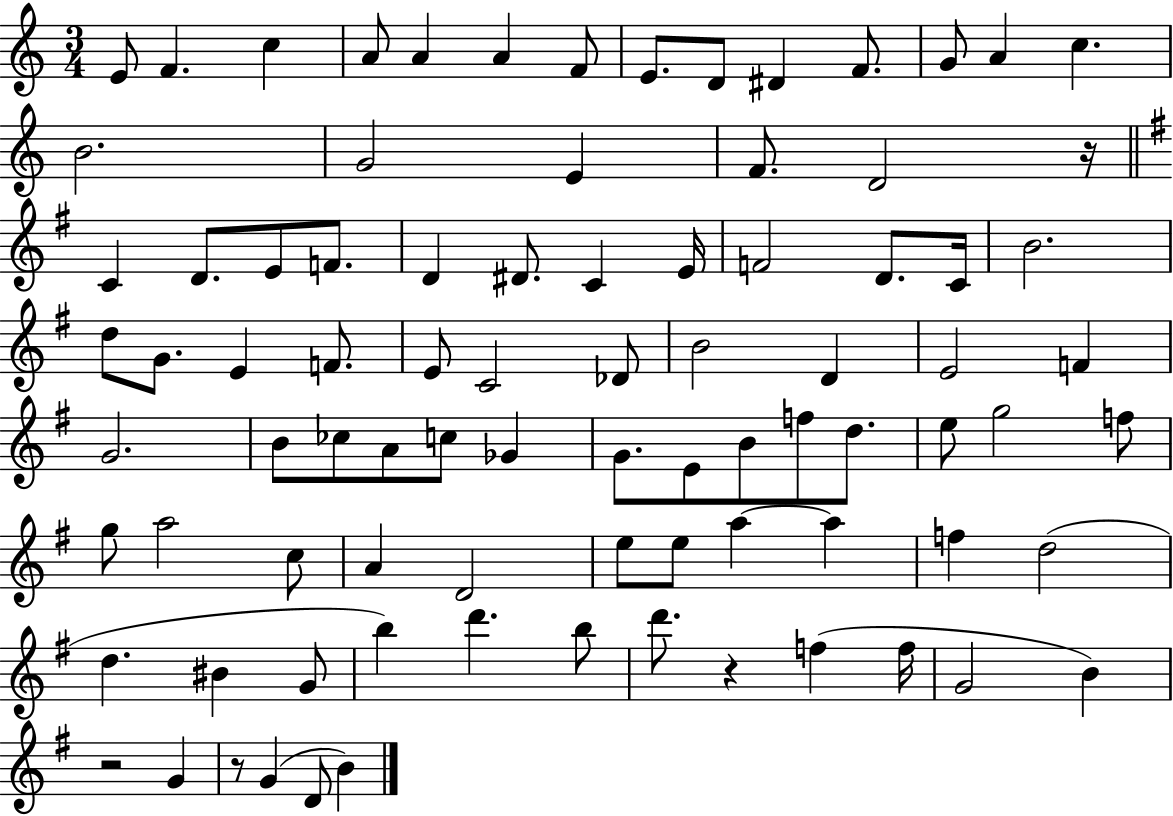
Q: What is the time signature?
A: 3/4